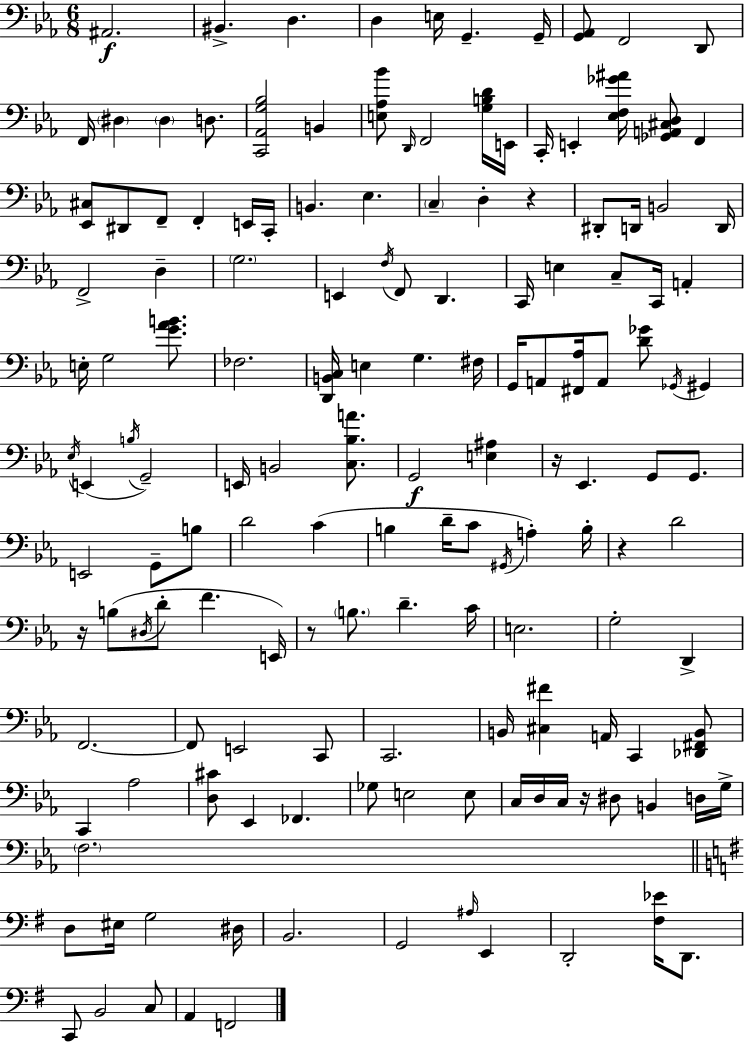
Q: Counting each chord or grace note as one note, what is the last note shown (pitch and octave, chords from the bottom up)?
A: F2